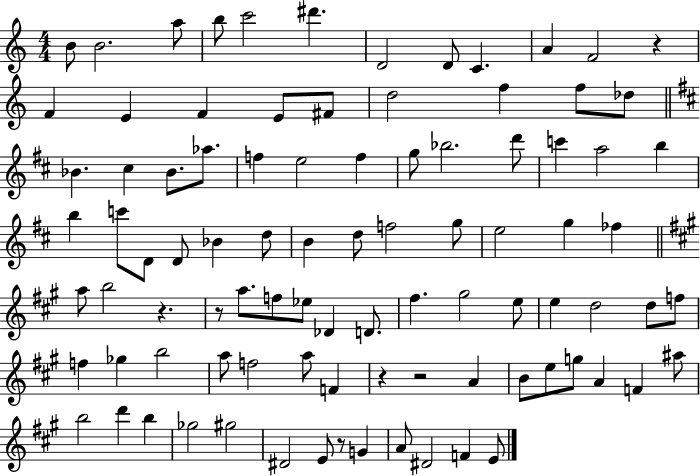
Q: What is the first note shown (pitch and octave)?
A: B4